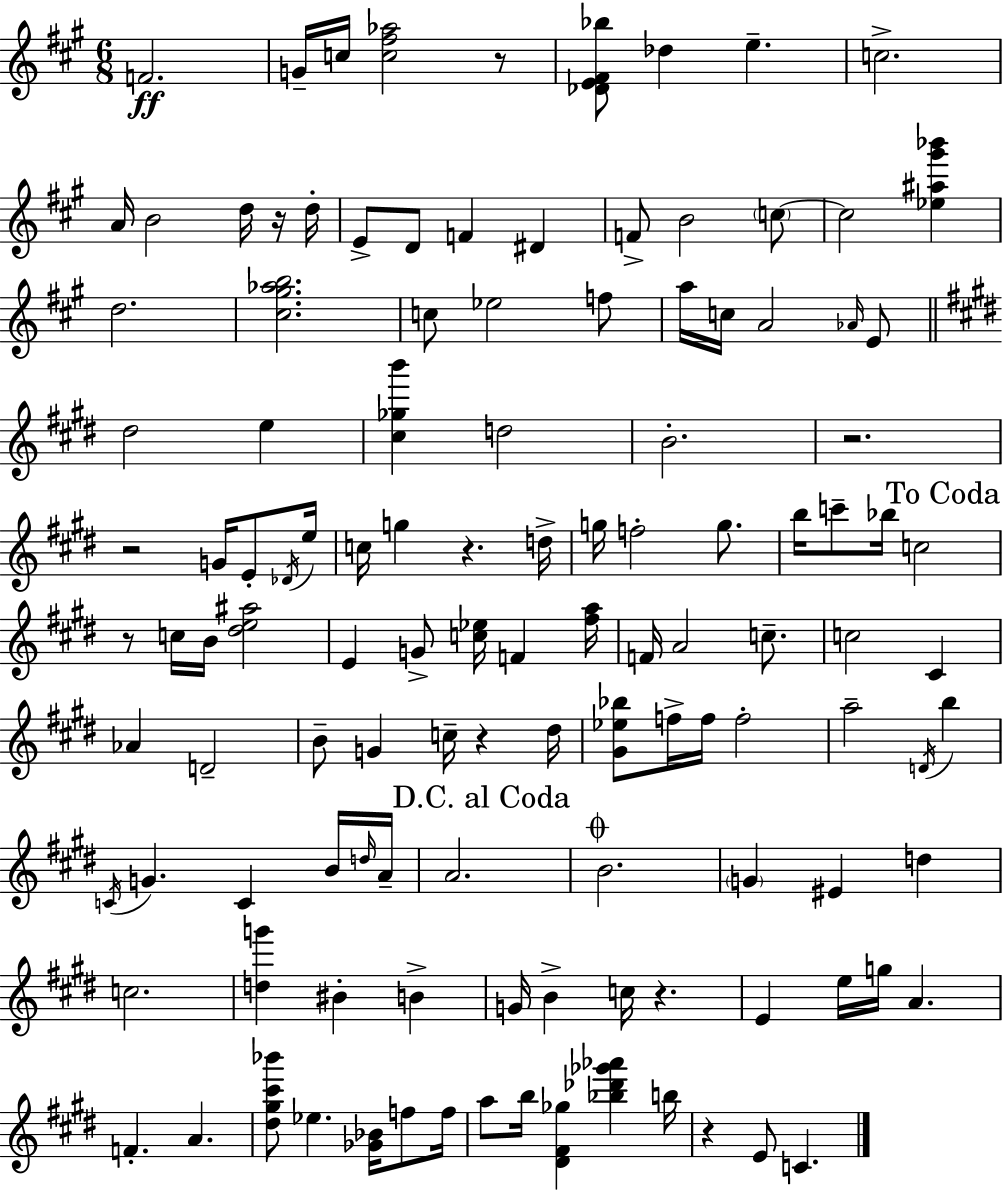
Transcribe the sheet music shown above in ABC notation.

X:1
T:
M:6/8
L:1/8
K:A
!ff!=F6 | !tenuto!=G/2 =c/2 [=cf_a]4 z | [_DEF_b] _d2 !tenuto!e3 | !accent!=c6 |
A/2 B4 d/2 z/2 .d/2 | !accent!E D =F2 ^D2 | !accent!=F B4 =c- | =c4 [_e^ag'_b']2 |
d6 | [cg_ab]6 | =c _e4 =f | a/2 =c/2 A4 {_A/2} E ||
K:E
d4 e2 | [c_gb']2 =d4 | .B6 | z6 |
z4 =G/2 .E {/_D/2} e/2 | =c/2 =g2 z3 !accent!=d/2 | =g/2 .=f4 =g3/2 | b/2 !tenuto!=c' _b/2 =c4 "^To Coda"|
z =c/2 B/2 [de^a]4 | E2 !accent!=G [=c_e]/2 =F2 [^fa]/2 | =F/2 A4 !tenuto!=c3/2 | =c4 ^C2 |
_A2 !tenuto!=D4 | !tenuto!B =G2 !tenuto!=c/2 z2 d/2 | [G_e_b] !accent!=f/2 =f/2 .=f4 | !tenuto!a4 {/=D/2} b2 |
{/=C/2} =G3 =C2 B/2 {=d/2} !tenuto!A/2 | A6 "^D.C. al Coda"| !coda!B6 | =G2 ^E2 =d2 |
=c6 | [=d=g']2 .^B2 !accent!=B2 | =G/2 !accent!B2 =c/2 z3 | E2 e/2 =g/2 A3 |
.=F3 A3 | [dgc'_b'] _e3 [_G_B]/2 =f =f/2 | a b/2 [DF_g]2 [_b_d'_g'_a']2 =b/2 | z2 E =C3 |]